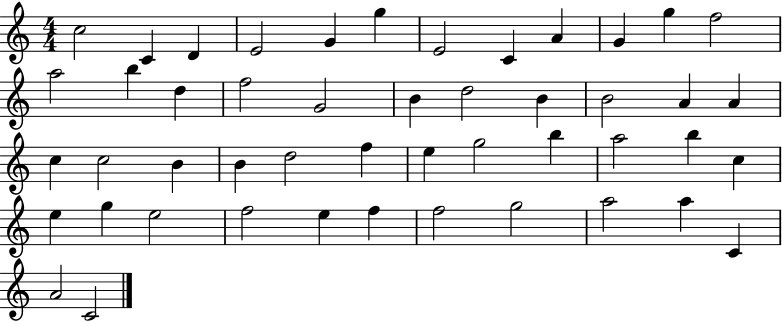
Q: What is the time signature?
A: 4/4